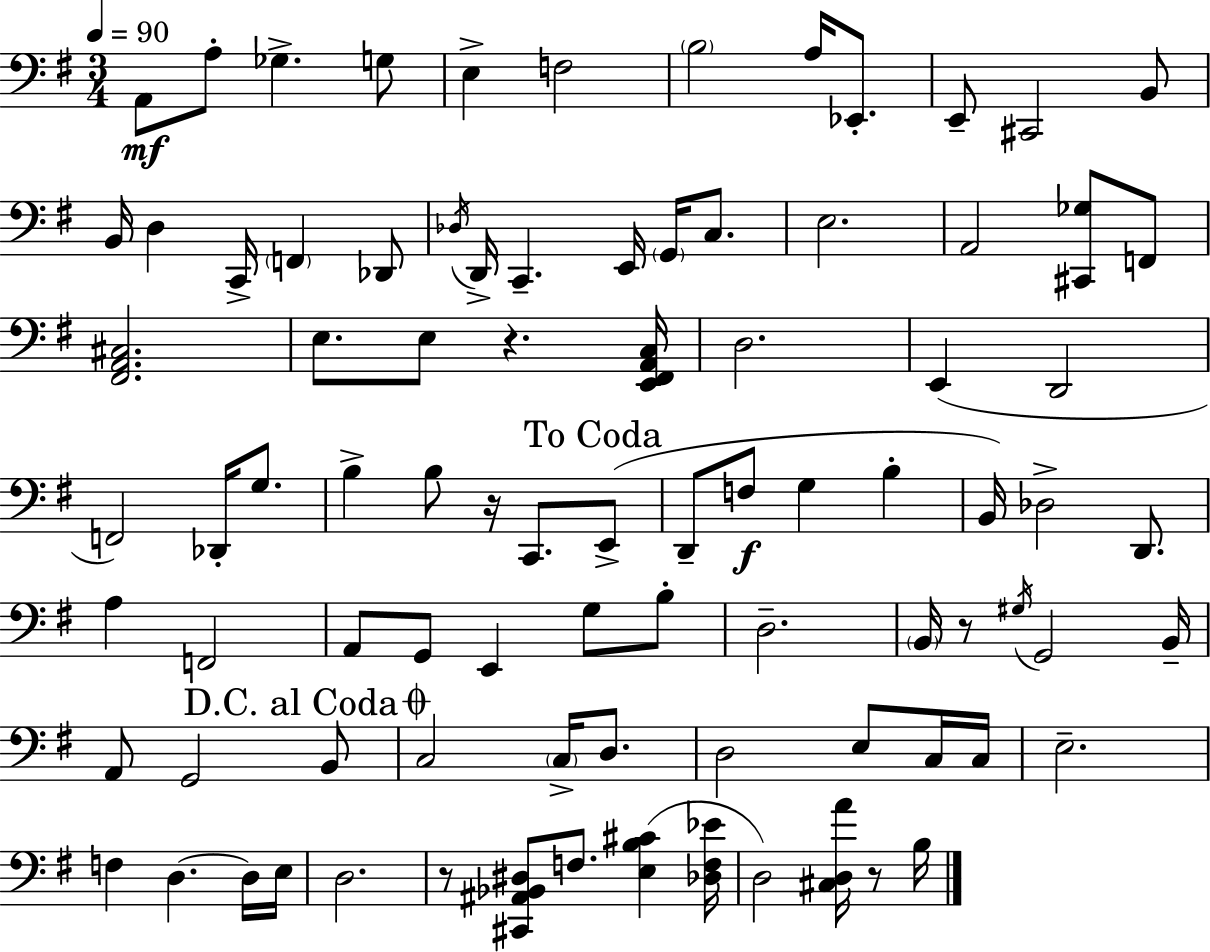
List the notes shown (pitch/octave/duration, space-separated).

A2/e A3/e Gb3/q. G3/e E3/q F3/h B3/h A3/s Eb2/e. E2/e C#2/h B2/e B2/s D3/q C2/s F2/q Db2/e {Db3/s} D2/s C2/q. E2/s G2/s C3/e. E3/h. A2/h [C#2,Gb3]/e F2/e [F#2,A2,C#3]/h. E3/e. E3/e R/q. [E2,F#2,A2,C3]/s D3/h. E2/q D2/h F2/h Db2/s G3/e. B3/q B3/e R/s C2/e. E2/e D2/e F3/e G3/q B3/q B2/s Db3/h D2/e. A3/q F2/h A2/e G2/e E2/q G3/e B3/e D3/h. B2/s R/e {G#3/s} G2/h B2/s A2/e G2/h B2/e C3/h C3/s D3/e. D3/h E3/e C3/s C3/s E3/h. F3/q D3/q. D3/s E3/s D3/h. R/e [C#2,A#2,Bb2,D#3]/e F3/e. [E3,B3,C#4]/q [Db3,F3,Eb4]/s D3/h [C#3,D3,A4]/s R/e B3/s